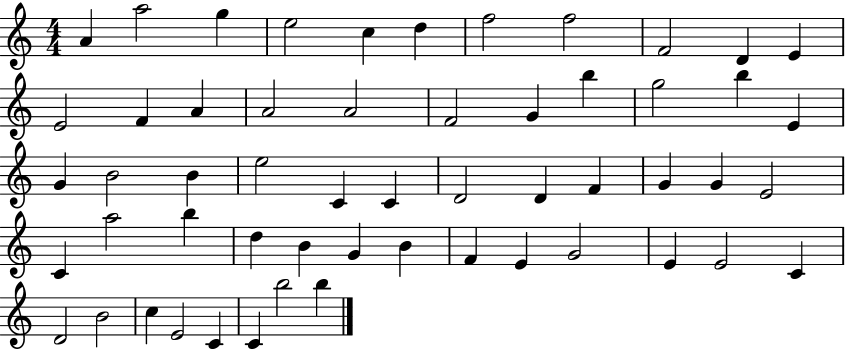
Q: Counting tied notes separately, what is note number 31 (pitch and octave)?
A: F4